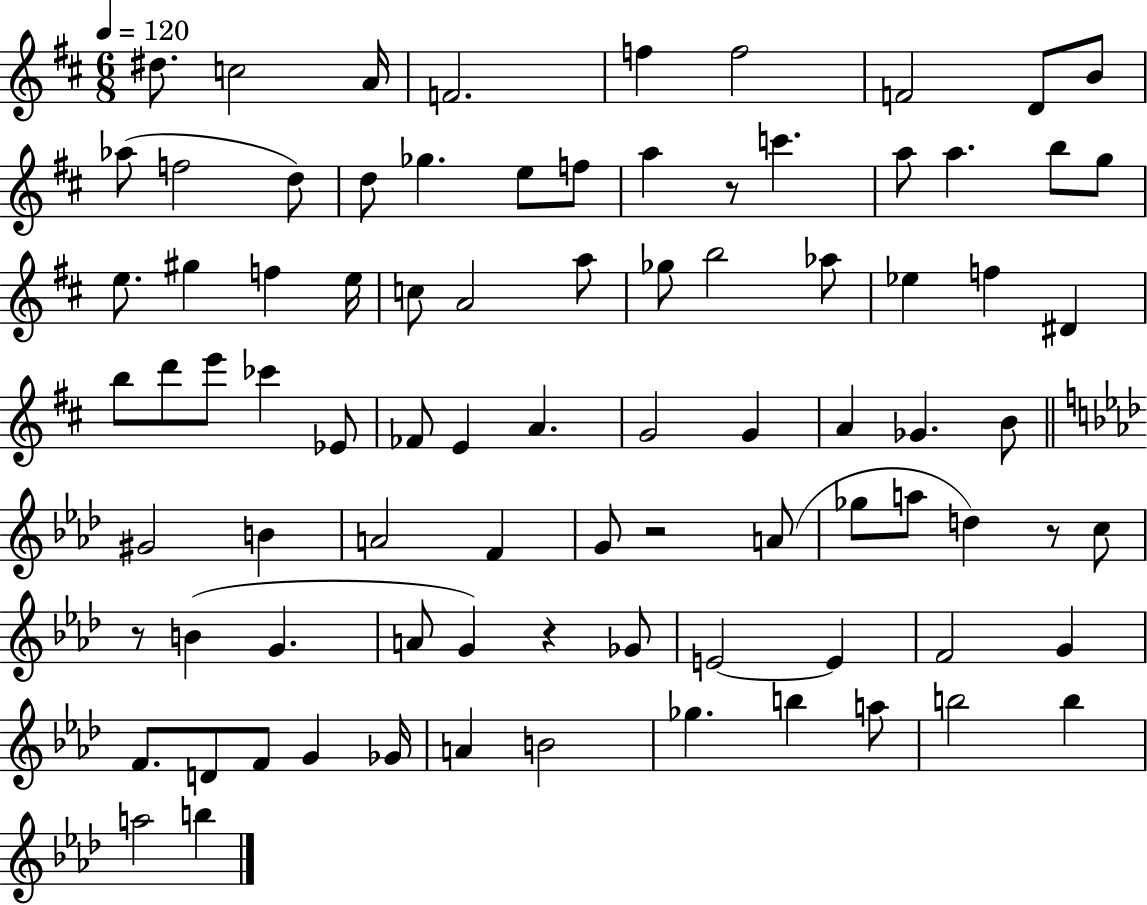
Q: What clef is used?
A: treble